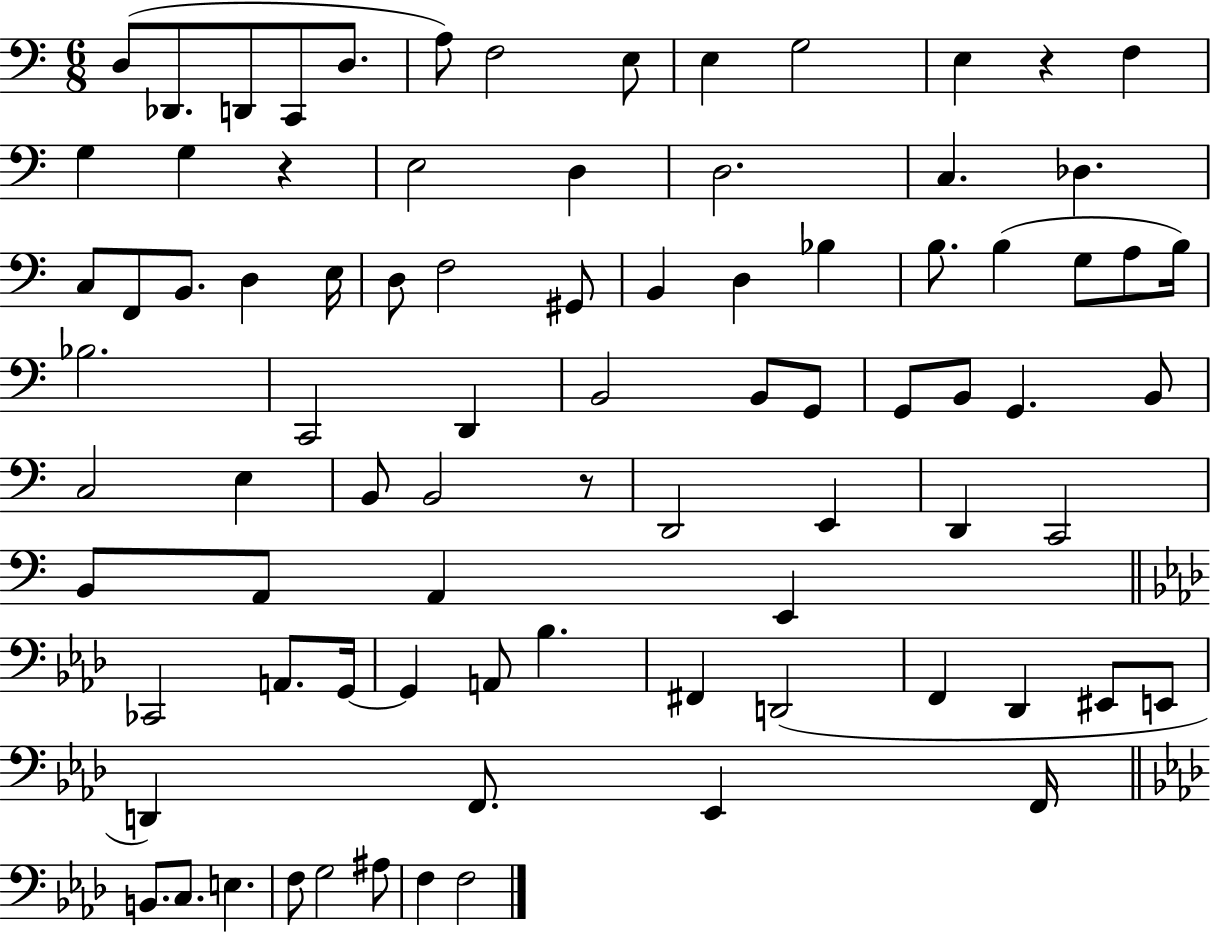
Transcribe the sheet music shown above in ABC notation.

X:1
T:
M:6/8
L:1/8
K:C clef=bass
(D, _D,,3/2 =D,, C,, =D,3/2 | A,) F,4 E, | E,2 G,4 | E,2 z2 F,2 |
G,2 G,2 z2 | E,4 D,2 | D,6 | C,3 _D,3 |
C, F,, B,,3/2 D,2 E,/2 | D, F,4 ^G,, | B,,2 D,2 _B,2 | B,3/2 (B,2 G, A, B,/2) |
_B,6 | C,,4 D,,2 | B,,4 B,, G,, | G,, B,, G,,3 B,, |
C,4 E,2 | B,, B,,4 z | D,,4 E,,2 | D,,2 C,,4 |
B,, A,, A,,2 E,,2 ||
K:Ab clef=bass
_C,,4 =A,,3/2 G,,/2- | G,,2 =A,, B,3 | ^F,,2 (=D,,4 | F,,2 D,,2 ^E,, =E,, |
=D,,2) F,,3/2 E,,2 F,,/2 ||
K:Fm clef=bass
=B,,3/2 C,3/2 =E,3 | F, G,4 ^A, | F,2 F,4 |]